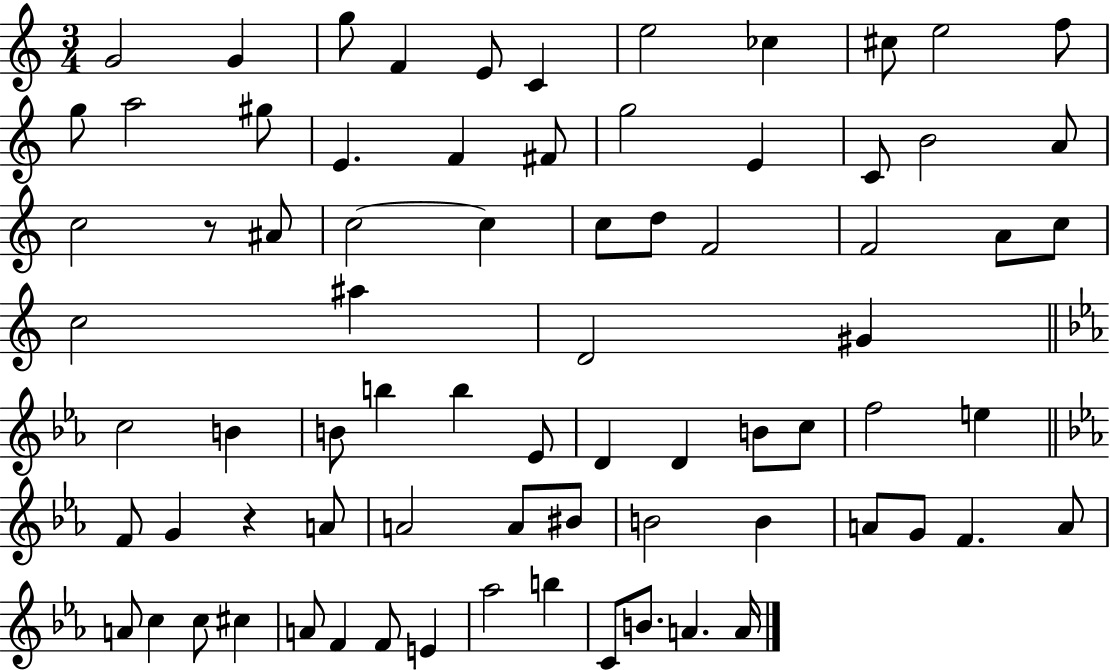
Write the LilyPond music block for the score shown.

{
  \clef treble
  \numericTimeSignature
  \time 3/4
  \key c \major
  g'2 g'4 | g''8 f'4 e'8 c'4 | e''2 ces''4 | cis''8 e''2 f''8 | \break g''8 a''2 gis''8 | e'4. f'4 fis'8 | g''2 e'4 | c'8 b'2 a'8 | \break c''2 r8 ais'8 | c''2~ c''4 | c''8 d''8 f'2 | f'2 a'8 c''8 | \break c''2 ais''4 | d'2 gis'4 | \bar "||" \break \key ees \major c''2 b'4 | b'8 b''4 b''4 ees'8 | d'4 d'4 b'8 c''8 | f''2 e''4 | \break \bar "||" \break \key ees \major f'8 g'4 r4 a'8 | a'2 a'8 bis'8 | b'2 b'4 | a'8 g'8 f'4. a'8 | \break a'8 c''4 c''8 cis''4 | a'8 f'4 f'8 e'4 | aes''2 b''4 | c'8 b'8. a'4. a'16 | \break \bar "|."
}